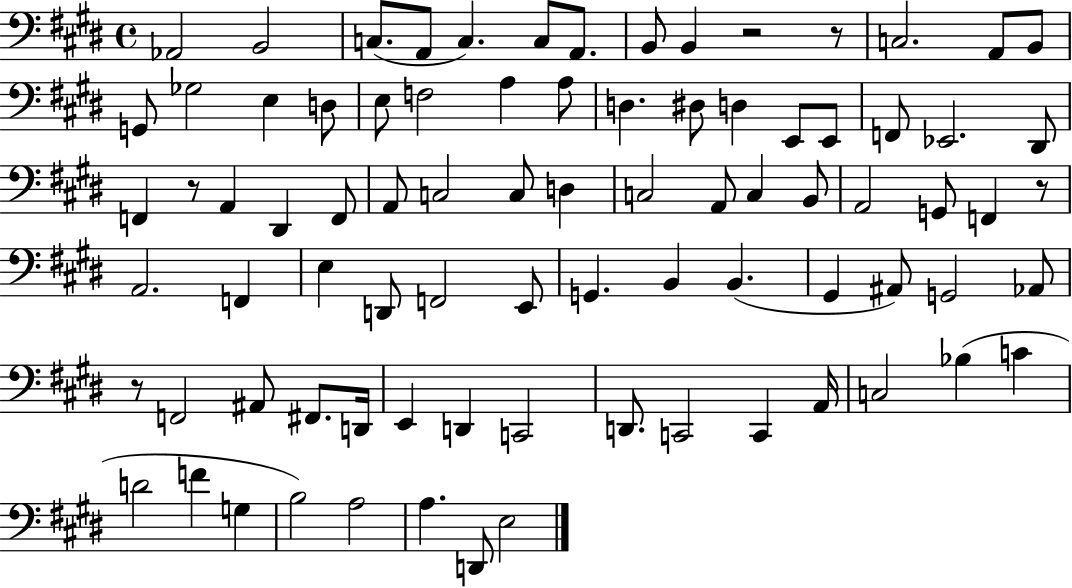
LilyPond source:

{
  \clef bass
  \time 4/4
  \defaultTimeSignature
  \key e \major
  aes,2 b,2 | c8.( a,8 c4.) c8 a,8. | b,8 b,4 r2 r8 | c2. a,8 b,8 | \break g,8 ges2 e4 d8 | e8 f2 a4 a8 | d4. dis8 d4 e,8 e,8 | f,8 ees,2. dis,8 | \break f,4 r8 a,4 dis,4 f,8 | a,8 c2 c8 d4 | c2 a,8 c4 b,8 | a,2 g,8 f,4 r8 | \break a,2. f,4 | e4 d,8 f,2 e,8 | g,4. b,4 b,4.( | gis,4 ais,8) g,2 aes,8 | \break r8 f,2 ais,8 fis,8. d,16 | e,4 d,4 c,2 | d,8. c,2 c,4 a,16 | c2 bes4( c'4 | \break d'2 f'4 g4 | b2) a2 | a4. d,8 e2 | \bar "|."
}